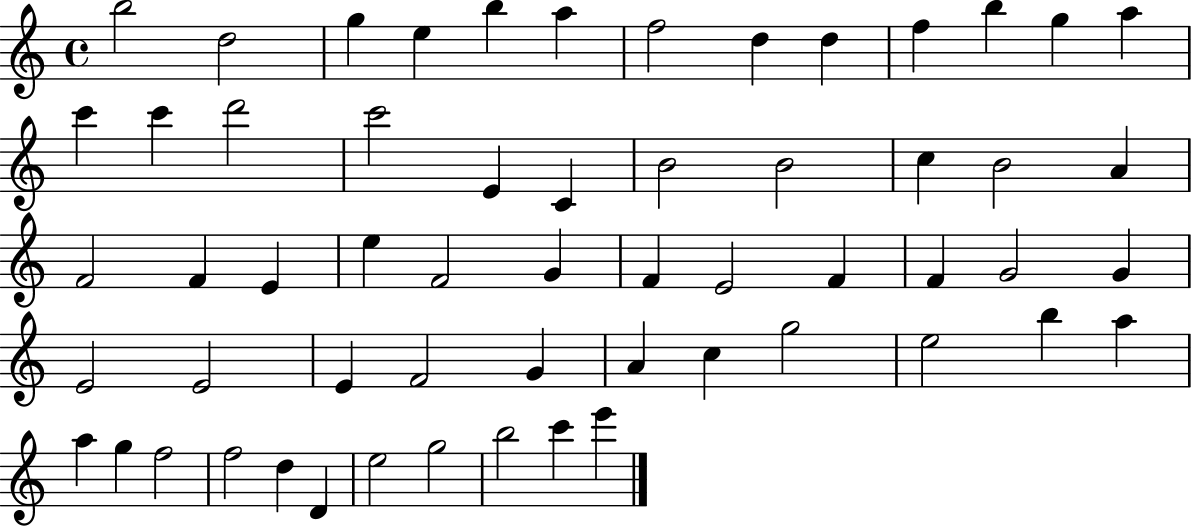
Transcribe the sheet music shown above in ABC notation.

X:1
T:
M:C
L:1/8
K:C
b4 d4 | g2 e2 b2 a2 | f4 d2 d2 | f2 b2 g2 a2 |
c'2 c'2 d'4 | c'4 E2 C2 | B4 B4 | c2 B4 A2 |
F4 F2 E2 | e2 F4 G2 | F2 E4 F2 | F2 G4 G2 |
E4 E4 | E2 F4 G2 | A2 c2 g4 | e4 b2 a2 |
a2 g2 f4 | f4 d2 D2 | e4 g4 | b4 c'2 e'2 |]